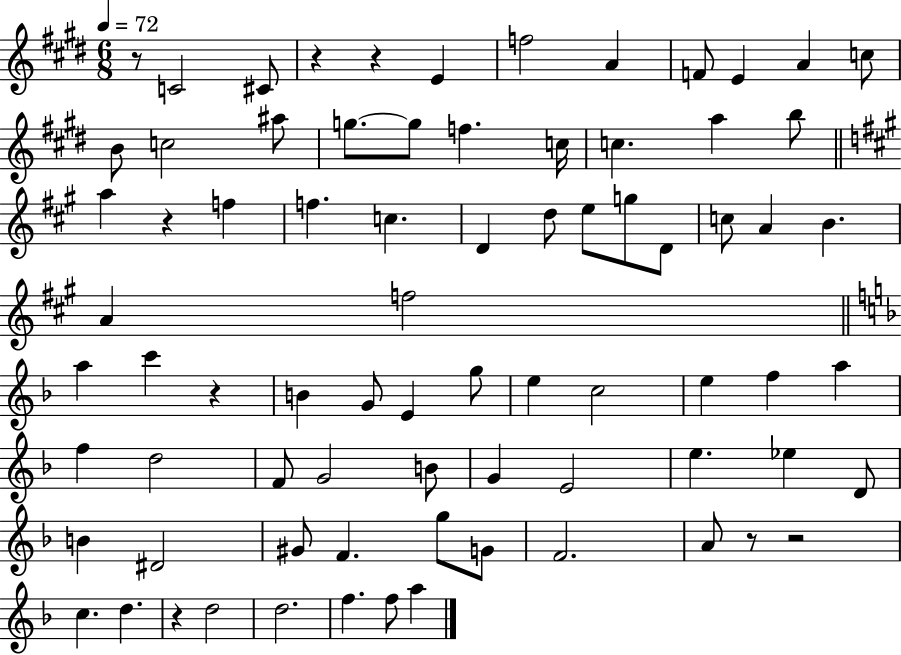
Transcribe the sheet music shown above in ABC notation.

X:1
T:
M:6/8
L:1/8
Q:1/4=72
K:E
z =C4 ^C | z2 z2 E2 | =f4 A2 | =F E2 A2 =c |
B =c4 ^a | =g3/2- =g =f3 =c/2 | =c3 a2 b ||
K:A
a2 z2 =f2 | =f3 =c3 | D2 d e =g D | =c A2 B3 |
A2 =f4 ||
K:F
a2 c'2 z2 | =B2 G E2 g | e2 c4 | e2 f2 a2 |
f2 d4 | F G4 =B | G2 E4 | e3 _e2 D |
=B2 ^D4 | ^G F3 =g =G | F6 | A z z4 |
c3 d3 | z2 d4 | d6 | f3 f a2 |]